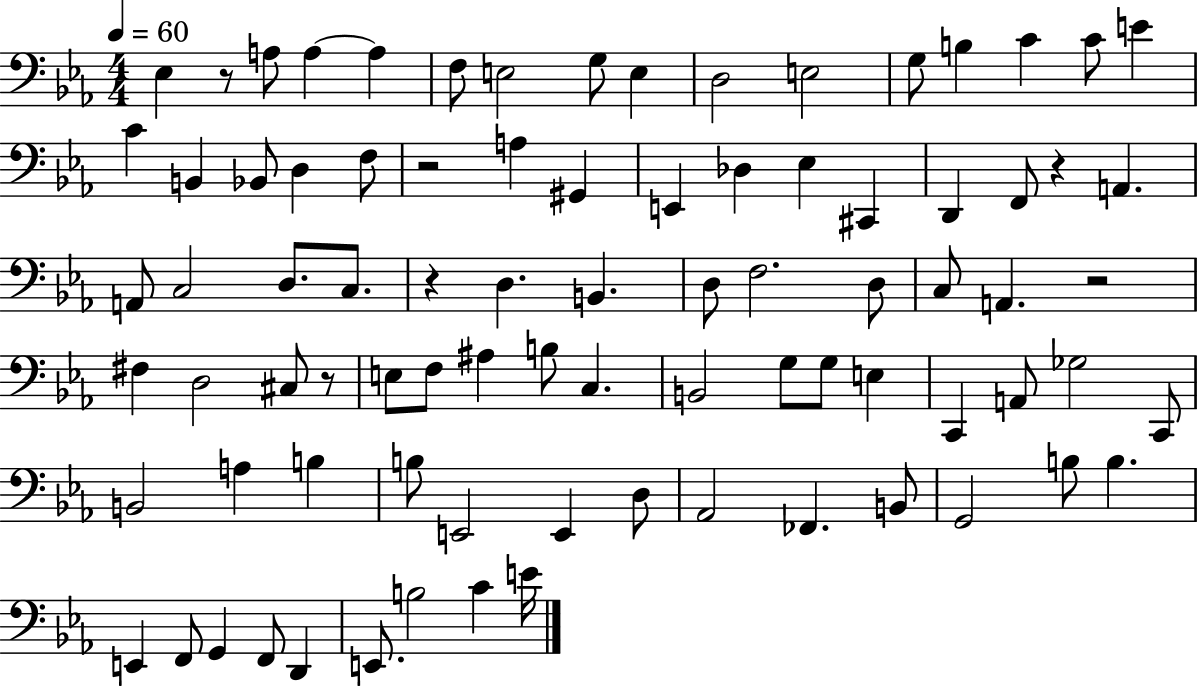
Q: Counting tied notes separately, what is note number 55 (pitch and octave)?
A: Gb3